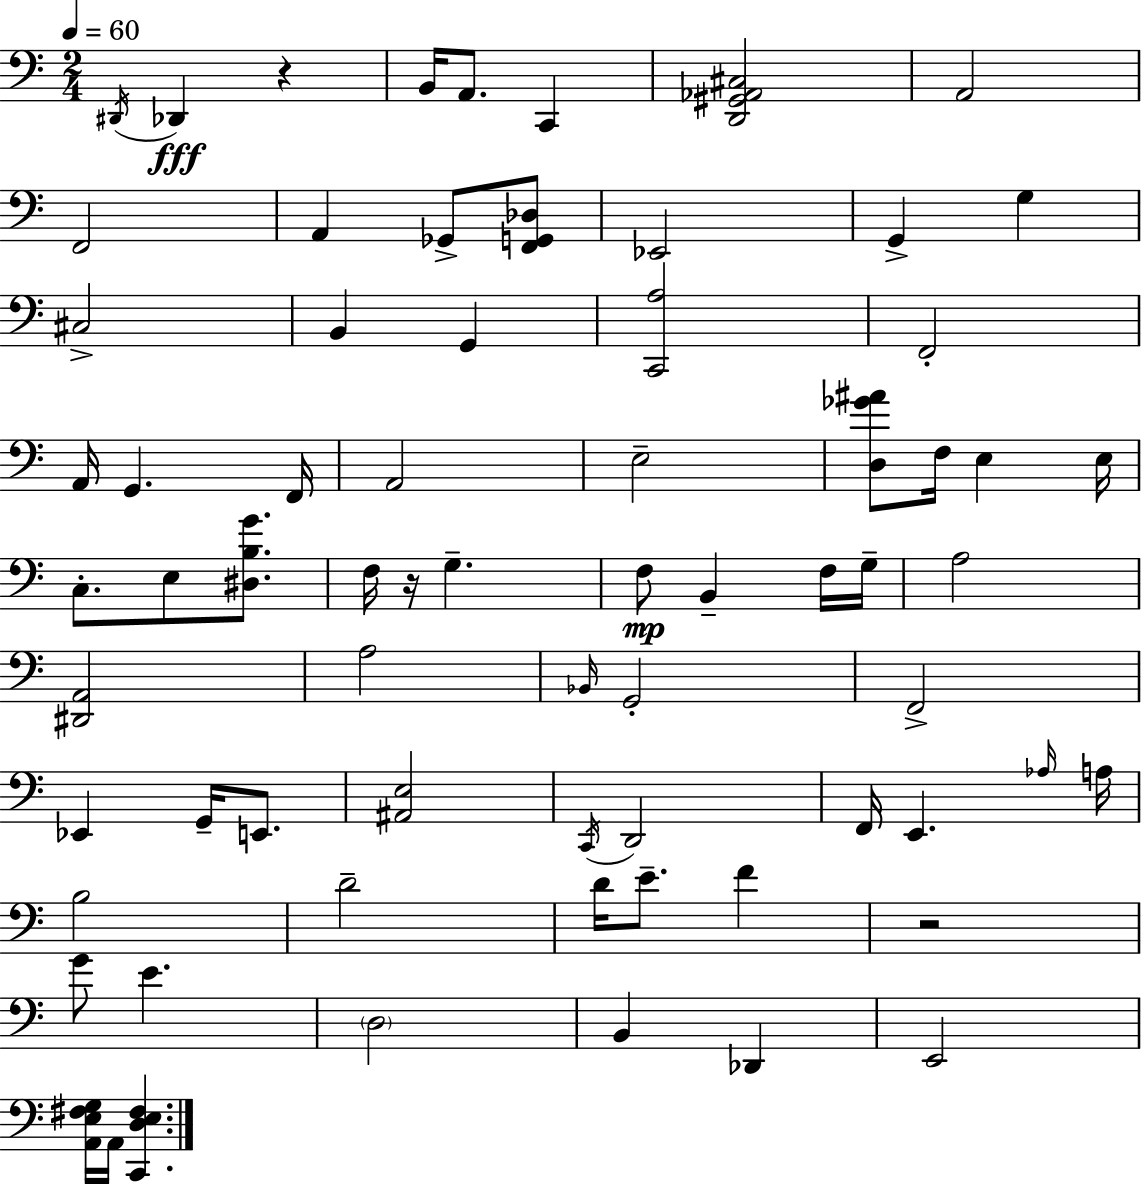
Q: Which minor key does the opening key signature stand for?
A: A minor